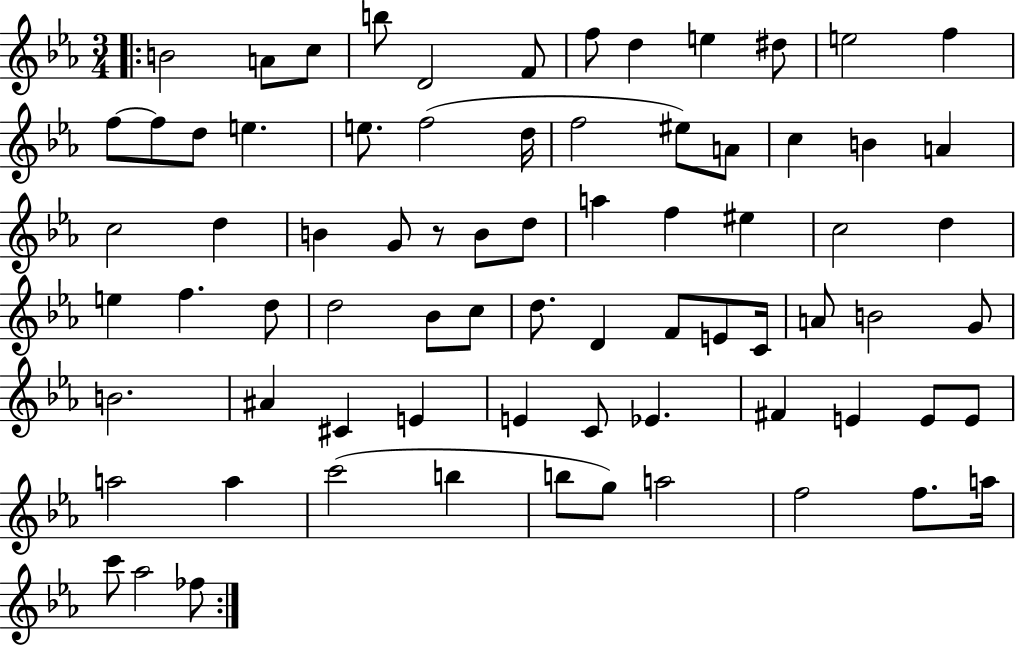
{
  \clef treble
  \numericTimeSignature
  \time 3/4
  \key ees \major
  \repeat volta 2 { \bar ".|:" b'2 a'8 c''8 | b''8 d'2 f'8 | f''8 d''4 e''4 dis''8 | e''2 f''4 | \break f''8~ f''8 d''8 e''4. | e''8. f''2( d''16 | f''2 eis''8) a'8 | c''4 b'4 a'4 | \break c''2 d''4 | b'4 g'8 r8 b'8 d''8 | a''4 f''4 eis''4 | c''2 d''4 | \break e''4 f''4. d''8 | d''2 bes'8 c''8 | d''8. d'4 f'8 e'8 c'16 | a'8 b'2 g'8 | \break b'2. | ais'4 cis'4 e'4 | e'4 c'8 ees'4. | fis'4 e'4 e'8 e'8 | \break a''2 a''4 | c'''2( b''4 | b''8 g''8) a''2 | f''2 f''8. a''16 | \break c'''8 aes''2 fes''8 | }
}